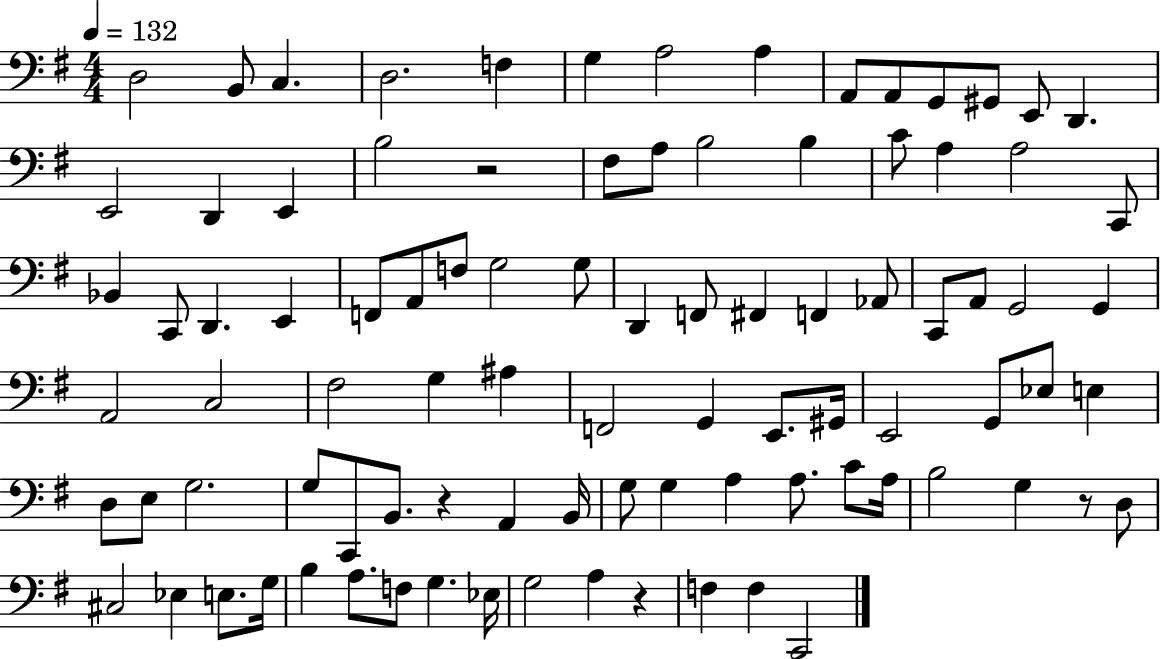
D3/h B2/e C3/q. D3/h. F3/q G3/q A3/h A3/q A2/e A2/e G2/e G#2/e E2/e D2/q. E2/h D2/q E2/q B3/h R/h F#3/e A3/e B3/h B3/q C4/e A3/q A3/h C2/e Bb2/q C2/e D2/q. E2/q F2/e A2/e F3/e G3/h G3/e D2/q F2/e F#2/q F2/q Ab2/e C2/e A2/e G2/h G2/q A2/h C3/h F#3/h G3/q A#3/q F2/h G2/q E2/e. G#2/s E2/h G2/e Eb3/e E3/q D3/e E3/e G3/h. G3/e C2/e B2/e. R/q A2/q B2/s G3/e G3/q A3/q A3/e. C4/e A3/s B3/h G3/q R/e D3/e C#3/h Eb3/q E3/e. G3/s B3/q A3/e. F3/e G3/q. Eb3/s G3/h A3/q R/q F3/q F3/q C2/h